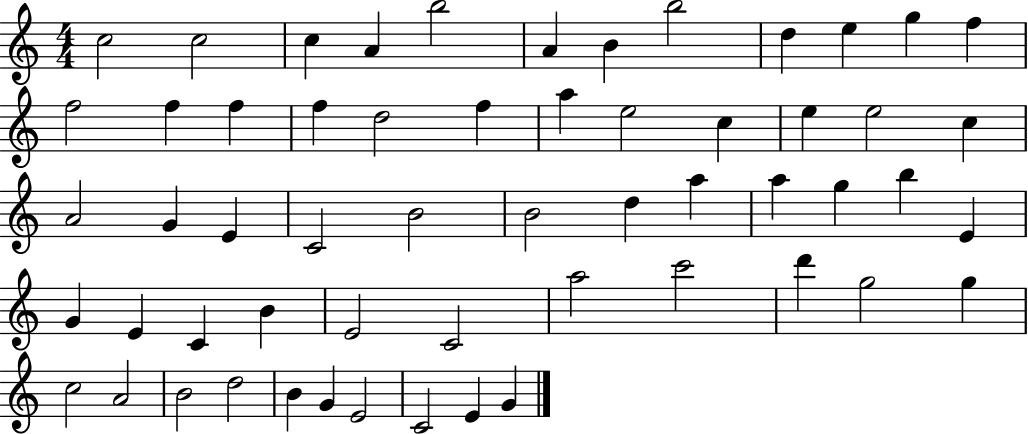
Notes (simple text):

C5/h C5/h C5/q A4/q B5/h A4/q B4/q B5/h D5/q E5/q G5/q F5/q F5/h F5/q F5/q F5/q D5/h F5/q A5/q E5/h C5/q E5/q E5/h C5/q A4/h G4/q E4/q C4/h B4/h B4/h D5/q A5/q A5/q G5/q B5/q E4/q G4/q E4/q C4/q B4/q E4/h C4/h A5/h C6/h D6/q G5/h G5/q C5/h A4/h B4/h D5/h B4/q G4/q E4/h C4/h E4/q G4/q